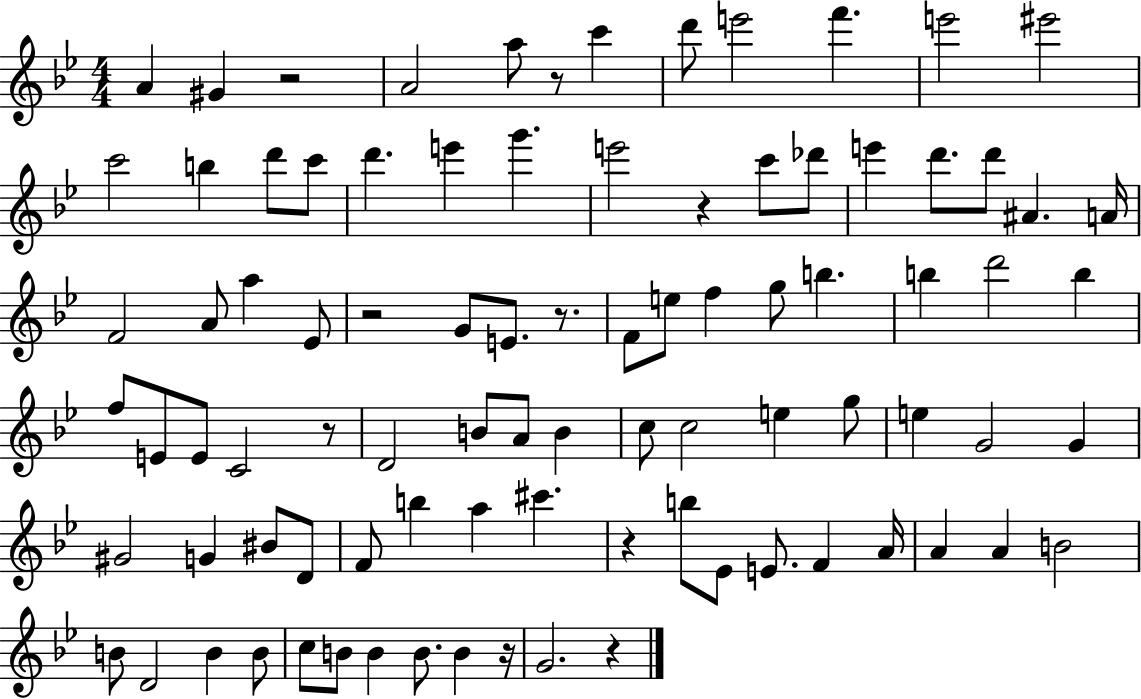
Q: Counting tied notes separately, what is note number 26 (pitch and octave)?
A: F4